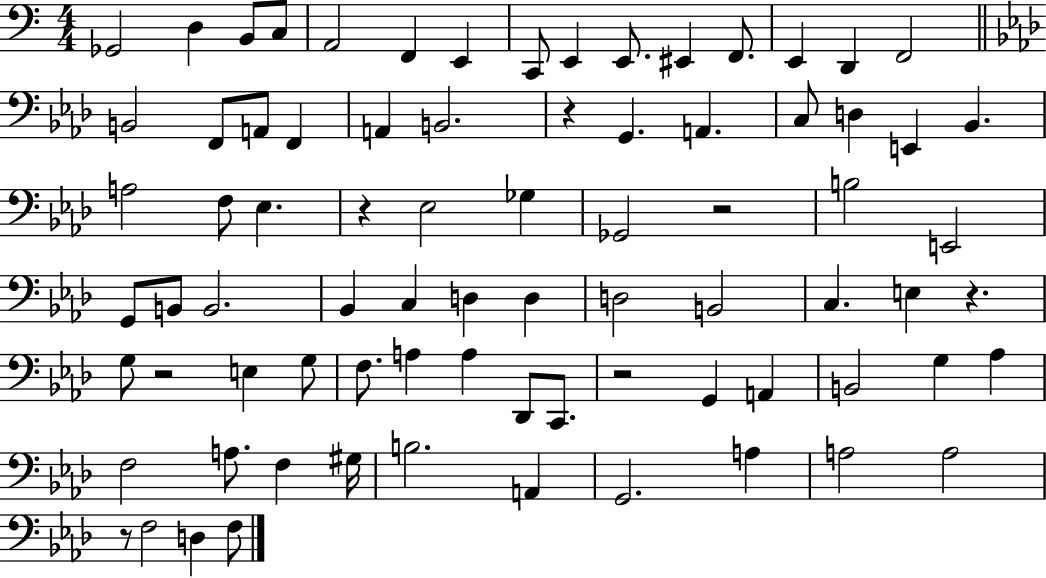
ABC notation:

X:1
T:
M:4/4
L:1/8
K:C clef=bass
_G,,4 D,2 B,, C, | A,,4 F,,2 E,,2 | C,, E,,2 E,,3/2 ^E,,2 F,,3/2 | E,,2 D,,2 F,,4 ||
K:Ab clef=bass
=B,,4 F,, =A,, F,,2 | =A,,2 =B,,6 | z2 G,,3 =A,,3 | C, =D,2 =E,,2 B,,3 |
=A,4 F, E,3 | z2 E,4 _G,2 | _G,,4 z4 | =B,4 =E,,4 |
G,, =B,, =B,,6 | B,,2 C,2 =D,2 =D,2 | =D,4 =B,,4 | C,3 =E,2 z3 |
G, z4 =E,2 G, | F,3/2 =A,2 =A,2 D,, C,,3/2 | z4 G,,2 =A,,2 | =B,,4 G,2 A,2 |
F,4 =A,3/2 F,2 ^G,/2 | =B,6 =A,,2 | G,,6 =A,2 | =A,4 =A,4 |
z F,4 =D,2 F, |]